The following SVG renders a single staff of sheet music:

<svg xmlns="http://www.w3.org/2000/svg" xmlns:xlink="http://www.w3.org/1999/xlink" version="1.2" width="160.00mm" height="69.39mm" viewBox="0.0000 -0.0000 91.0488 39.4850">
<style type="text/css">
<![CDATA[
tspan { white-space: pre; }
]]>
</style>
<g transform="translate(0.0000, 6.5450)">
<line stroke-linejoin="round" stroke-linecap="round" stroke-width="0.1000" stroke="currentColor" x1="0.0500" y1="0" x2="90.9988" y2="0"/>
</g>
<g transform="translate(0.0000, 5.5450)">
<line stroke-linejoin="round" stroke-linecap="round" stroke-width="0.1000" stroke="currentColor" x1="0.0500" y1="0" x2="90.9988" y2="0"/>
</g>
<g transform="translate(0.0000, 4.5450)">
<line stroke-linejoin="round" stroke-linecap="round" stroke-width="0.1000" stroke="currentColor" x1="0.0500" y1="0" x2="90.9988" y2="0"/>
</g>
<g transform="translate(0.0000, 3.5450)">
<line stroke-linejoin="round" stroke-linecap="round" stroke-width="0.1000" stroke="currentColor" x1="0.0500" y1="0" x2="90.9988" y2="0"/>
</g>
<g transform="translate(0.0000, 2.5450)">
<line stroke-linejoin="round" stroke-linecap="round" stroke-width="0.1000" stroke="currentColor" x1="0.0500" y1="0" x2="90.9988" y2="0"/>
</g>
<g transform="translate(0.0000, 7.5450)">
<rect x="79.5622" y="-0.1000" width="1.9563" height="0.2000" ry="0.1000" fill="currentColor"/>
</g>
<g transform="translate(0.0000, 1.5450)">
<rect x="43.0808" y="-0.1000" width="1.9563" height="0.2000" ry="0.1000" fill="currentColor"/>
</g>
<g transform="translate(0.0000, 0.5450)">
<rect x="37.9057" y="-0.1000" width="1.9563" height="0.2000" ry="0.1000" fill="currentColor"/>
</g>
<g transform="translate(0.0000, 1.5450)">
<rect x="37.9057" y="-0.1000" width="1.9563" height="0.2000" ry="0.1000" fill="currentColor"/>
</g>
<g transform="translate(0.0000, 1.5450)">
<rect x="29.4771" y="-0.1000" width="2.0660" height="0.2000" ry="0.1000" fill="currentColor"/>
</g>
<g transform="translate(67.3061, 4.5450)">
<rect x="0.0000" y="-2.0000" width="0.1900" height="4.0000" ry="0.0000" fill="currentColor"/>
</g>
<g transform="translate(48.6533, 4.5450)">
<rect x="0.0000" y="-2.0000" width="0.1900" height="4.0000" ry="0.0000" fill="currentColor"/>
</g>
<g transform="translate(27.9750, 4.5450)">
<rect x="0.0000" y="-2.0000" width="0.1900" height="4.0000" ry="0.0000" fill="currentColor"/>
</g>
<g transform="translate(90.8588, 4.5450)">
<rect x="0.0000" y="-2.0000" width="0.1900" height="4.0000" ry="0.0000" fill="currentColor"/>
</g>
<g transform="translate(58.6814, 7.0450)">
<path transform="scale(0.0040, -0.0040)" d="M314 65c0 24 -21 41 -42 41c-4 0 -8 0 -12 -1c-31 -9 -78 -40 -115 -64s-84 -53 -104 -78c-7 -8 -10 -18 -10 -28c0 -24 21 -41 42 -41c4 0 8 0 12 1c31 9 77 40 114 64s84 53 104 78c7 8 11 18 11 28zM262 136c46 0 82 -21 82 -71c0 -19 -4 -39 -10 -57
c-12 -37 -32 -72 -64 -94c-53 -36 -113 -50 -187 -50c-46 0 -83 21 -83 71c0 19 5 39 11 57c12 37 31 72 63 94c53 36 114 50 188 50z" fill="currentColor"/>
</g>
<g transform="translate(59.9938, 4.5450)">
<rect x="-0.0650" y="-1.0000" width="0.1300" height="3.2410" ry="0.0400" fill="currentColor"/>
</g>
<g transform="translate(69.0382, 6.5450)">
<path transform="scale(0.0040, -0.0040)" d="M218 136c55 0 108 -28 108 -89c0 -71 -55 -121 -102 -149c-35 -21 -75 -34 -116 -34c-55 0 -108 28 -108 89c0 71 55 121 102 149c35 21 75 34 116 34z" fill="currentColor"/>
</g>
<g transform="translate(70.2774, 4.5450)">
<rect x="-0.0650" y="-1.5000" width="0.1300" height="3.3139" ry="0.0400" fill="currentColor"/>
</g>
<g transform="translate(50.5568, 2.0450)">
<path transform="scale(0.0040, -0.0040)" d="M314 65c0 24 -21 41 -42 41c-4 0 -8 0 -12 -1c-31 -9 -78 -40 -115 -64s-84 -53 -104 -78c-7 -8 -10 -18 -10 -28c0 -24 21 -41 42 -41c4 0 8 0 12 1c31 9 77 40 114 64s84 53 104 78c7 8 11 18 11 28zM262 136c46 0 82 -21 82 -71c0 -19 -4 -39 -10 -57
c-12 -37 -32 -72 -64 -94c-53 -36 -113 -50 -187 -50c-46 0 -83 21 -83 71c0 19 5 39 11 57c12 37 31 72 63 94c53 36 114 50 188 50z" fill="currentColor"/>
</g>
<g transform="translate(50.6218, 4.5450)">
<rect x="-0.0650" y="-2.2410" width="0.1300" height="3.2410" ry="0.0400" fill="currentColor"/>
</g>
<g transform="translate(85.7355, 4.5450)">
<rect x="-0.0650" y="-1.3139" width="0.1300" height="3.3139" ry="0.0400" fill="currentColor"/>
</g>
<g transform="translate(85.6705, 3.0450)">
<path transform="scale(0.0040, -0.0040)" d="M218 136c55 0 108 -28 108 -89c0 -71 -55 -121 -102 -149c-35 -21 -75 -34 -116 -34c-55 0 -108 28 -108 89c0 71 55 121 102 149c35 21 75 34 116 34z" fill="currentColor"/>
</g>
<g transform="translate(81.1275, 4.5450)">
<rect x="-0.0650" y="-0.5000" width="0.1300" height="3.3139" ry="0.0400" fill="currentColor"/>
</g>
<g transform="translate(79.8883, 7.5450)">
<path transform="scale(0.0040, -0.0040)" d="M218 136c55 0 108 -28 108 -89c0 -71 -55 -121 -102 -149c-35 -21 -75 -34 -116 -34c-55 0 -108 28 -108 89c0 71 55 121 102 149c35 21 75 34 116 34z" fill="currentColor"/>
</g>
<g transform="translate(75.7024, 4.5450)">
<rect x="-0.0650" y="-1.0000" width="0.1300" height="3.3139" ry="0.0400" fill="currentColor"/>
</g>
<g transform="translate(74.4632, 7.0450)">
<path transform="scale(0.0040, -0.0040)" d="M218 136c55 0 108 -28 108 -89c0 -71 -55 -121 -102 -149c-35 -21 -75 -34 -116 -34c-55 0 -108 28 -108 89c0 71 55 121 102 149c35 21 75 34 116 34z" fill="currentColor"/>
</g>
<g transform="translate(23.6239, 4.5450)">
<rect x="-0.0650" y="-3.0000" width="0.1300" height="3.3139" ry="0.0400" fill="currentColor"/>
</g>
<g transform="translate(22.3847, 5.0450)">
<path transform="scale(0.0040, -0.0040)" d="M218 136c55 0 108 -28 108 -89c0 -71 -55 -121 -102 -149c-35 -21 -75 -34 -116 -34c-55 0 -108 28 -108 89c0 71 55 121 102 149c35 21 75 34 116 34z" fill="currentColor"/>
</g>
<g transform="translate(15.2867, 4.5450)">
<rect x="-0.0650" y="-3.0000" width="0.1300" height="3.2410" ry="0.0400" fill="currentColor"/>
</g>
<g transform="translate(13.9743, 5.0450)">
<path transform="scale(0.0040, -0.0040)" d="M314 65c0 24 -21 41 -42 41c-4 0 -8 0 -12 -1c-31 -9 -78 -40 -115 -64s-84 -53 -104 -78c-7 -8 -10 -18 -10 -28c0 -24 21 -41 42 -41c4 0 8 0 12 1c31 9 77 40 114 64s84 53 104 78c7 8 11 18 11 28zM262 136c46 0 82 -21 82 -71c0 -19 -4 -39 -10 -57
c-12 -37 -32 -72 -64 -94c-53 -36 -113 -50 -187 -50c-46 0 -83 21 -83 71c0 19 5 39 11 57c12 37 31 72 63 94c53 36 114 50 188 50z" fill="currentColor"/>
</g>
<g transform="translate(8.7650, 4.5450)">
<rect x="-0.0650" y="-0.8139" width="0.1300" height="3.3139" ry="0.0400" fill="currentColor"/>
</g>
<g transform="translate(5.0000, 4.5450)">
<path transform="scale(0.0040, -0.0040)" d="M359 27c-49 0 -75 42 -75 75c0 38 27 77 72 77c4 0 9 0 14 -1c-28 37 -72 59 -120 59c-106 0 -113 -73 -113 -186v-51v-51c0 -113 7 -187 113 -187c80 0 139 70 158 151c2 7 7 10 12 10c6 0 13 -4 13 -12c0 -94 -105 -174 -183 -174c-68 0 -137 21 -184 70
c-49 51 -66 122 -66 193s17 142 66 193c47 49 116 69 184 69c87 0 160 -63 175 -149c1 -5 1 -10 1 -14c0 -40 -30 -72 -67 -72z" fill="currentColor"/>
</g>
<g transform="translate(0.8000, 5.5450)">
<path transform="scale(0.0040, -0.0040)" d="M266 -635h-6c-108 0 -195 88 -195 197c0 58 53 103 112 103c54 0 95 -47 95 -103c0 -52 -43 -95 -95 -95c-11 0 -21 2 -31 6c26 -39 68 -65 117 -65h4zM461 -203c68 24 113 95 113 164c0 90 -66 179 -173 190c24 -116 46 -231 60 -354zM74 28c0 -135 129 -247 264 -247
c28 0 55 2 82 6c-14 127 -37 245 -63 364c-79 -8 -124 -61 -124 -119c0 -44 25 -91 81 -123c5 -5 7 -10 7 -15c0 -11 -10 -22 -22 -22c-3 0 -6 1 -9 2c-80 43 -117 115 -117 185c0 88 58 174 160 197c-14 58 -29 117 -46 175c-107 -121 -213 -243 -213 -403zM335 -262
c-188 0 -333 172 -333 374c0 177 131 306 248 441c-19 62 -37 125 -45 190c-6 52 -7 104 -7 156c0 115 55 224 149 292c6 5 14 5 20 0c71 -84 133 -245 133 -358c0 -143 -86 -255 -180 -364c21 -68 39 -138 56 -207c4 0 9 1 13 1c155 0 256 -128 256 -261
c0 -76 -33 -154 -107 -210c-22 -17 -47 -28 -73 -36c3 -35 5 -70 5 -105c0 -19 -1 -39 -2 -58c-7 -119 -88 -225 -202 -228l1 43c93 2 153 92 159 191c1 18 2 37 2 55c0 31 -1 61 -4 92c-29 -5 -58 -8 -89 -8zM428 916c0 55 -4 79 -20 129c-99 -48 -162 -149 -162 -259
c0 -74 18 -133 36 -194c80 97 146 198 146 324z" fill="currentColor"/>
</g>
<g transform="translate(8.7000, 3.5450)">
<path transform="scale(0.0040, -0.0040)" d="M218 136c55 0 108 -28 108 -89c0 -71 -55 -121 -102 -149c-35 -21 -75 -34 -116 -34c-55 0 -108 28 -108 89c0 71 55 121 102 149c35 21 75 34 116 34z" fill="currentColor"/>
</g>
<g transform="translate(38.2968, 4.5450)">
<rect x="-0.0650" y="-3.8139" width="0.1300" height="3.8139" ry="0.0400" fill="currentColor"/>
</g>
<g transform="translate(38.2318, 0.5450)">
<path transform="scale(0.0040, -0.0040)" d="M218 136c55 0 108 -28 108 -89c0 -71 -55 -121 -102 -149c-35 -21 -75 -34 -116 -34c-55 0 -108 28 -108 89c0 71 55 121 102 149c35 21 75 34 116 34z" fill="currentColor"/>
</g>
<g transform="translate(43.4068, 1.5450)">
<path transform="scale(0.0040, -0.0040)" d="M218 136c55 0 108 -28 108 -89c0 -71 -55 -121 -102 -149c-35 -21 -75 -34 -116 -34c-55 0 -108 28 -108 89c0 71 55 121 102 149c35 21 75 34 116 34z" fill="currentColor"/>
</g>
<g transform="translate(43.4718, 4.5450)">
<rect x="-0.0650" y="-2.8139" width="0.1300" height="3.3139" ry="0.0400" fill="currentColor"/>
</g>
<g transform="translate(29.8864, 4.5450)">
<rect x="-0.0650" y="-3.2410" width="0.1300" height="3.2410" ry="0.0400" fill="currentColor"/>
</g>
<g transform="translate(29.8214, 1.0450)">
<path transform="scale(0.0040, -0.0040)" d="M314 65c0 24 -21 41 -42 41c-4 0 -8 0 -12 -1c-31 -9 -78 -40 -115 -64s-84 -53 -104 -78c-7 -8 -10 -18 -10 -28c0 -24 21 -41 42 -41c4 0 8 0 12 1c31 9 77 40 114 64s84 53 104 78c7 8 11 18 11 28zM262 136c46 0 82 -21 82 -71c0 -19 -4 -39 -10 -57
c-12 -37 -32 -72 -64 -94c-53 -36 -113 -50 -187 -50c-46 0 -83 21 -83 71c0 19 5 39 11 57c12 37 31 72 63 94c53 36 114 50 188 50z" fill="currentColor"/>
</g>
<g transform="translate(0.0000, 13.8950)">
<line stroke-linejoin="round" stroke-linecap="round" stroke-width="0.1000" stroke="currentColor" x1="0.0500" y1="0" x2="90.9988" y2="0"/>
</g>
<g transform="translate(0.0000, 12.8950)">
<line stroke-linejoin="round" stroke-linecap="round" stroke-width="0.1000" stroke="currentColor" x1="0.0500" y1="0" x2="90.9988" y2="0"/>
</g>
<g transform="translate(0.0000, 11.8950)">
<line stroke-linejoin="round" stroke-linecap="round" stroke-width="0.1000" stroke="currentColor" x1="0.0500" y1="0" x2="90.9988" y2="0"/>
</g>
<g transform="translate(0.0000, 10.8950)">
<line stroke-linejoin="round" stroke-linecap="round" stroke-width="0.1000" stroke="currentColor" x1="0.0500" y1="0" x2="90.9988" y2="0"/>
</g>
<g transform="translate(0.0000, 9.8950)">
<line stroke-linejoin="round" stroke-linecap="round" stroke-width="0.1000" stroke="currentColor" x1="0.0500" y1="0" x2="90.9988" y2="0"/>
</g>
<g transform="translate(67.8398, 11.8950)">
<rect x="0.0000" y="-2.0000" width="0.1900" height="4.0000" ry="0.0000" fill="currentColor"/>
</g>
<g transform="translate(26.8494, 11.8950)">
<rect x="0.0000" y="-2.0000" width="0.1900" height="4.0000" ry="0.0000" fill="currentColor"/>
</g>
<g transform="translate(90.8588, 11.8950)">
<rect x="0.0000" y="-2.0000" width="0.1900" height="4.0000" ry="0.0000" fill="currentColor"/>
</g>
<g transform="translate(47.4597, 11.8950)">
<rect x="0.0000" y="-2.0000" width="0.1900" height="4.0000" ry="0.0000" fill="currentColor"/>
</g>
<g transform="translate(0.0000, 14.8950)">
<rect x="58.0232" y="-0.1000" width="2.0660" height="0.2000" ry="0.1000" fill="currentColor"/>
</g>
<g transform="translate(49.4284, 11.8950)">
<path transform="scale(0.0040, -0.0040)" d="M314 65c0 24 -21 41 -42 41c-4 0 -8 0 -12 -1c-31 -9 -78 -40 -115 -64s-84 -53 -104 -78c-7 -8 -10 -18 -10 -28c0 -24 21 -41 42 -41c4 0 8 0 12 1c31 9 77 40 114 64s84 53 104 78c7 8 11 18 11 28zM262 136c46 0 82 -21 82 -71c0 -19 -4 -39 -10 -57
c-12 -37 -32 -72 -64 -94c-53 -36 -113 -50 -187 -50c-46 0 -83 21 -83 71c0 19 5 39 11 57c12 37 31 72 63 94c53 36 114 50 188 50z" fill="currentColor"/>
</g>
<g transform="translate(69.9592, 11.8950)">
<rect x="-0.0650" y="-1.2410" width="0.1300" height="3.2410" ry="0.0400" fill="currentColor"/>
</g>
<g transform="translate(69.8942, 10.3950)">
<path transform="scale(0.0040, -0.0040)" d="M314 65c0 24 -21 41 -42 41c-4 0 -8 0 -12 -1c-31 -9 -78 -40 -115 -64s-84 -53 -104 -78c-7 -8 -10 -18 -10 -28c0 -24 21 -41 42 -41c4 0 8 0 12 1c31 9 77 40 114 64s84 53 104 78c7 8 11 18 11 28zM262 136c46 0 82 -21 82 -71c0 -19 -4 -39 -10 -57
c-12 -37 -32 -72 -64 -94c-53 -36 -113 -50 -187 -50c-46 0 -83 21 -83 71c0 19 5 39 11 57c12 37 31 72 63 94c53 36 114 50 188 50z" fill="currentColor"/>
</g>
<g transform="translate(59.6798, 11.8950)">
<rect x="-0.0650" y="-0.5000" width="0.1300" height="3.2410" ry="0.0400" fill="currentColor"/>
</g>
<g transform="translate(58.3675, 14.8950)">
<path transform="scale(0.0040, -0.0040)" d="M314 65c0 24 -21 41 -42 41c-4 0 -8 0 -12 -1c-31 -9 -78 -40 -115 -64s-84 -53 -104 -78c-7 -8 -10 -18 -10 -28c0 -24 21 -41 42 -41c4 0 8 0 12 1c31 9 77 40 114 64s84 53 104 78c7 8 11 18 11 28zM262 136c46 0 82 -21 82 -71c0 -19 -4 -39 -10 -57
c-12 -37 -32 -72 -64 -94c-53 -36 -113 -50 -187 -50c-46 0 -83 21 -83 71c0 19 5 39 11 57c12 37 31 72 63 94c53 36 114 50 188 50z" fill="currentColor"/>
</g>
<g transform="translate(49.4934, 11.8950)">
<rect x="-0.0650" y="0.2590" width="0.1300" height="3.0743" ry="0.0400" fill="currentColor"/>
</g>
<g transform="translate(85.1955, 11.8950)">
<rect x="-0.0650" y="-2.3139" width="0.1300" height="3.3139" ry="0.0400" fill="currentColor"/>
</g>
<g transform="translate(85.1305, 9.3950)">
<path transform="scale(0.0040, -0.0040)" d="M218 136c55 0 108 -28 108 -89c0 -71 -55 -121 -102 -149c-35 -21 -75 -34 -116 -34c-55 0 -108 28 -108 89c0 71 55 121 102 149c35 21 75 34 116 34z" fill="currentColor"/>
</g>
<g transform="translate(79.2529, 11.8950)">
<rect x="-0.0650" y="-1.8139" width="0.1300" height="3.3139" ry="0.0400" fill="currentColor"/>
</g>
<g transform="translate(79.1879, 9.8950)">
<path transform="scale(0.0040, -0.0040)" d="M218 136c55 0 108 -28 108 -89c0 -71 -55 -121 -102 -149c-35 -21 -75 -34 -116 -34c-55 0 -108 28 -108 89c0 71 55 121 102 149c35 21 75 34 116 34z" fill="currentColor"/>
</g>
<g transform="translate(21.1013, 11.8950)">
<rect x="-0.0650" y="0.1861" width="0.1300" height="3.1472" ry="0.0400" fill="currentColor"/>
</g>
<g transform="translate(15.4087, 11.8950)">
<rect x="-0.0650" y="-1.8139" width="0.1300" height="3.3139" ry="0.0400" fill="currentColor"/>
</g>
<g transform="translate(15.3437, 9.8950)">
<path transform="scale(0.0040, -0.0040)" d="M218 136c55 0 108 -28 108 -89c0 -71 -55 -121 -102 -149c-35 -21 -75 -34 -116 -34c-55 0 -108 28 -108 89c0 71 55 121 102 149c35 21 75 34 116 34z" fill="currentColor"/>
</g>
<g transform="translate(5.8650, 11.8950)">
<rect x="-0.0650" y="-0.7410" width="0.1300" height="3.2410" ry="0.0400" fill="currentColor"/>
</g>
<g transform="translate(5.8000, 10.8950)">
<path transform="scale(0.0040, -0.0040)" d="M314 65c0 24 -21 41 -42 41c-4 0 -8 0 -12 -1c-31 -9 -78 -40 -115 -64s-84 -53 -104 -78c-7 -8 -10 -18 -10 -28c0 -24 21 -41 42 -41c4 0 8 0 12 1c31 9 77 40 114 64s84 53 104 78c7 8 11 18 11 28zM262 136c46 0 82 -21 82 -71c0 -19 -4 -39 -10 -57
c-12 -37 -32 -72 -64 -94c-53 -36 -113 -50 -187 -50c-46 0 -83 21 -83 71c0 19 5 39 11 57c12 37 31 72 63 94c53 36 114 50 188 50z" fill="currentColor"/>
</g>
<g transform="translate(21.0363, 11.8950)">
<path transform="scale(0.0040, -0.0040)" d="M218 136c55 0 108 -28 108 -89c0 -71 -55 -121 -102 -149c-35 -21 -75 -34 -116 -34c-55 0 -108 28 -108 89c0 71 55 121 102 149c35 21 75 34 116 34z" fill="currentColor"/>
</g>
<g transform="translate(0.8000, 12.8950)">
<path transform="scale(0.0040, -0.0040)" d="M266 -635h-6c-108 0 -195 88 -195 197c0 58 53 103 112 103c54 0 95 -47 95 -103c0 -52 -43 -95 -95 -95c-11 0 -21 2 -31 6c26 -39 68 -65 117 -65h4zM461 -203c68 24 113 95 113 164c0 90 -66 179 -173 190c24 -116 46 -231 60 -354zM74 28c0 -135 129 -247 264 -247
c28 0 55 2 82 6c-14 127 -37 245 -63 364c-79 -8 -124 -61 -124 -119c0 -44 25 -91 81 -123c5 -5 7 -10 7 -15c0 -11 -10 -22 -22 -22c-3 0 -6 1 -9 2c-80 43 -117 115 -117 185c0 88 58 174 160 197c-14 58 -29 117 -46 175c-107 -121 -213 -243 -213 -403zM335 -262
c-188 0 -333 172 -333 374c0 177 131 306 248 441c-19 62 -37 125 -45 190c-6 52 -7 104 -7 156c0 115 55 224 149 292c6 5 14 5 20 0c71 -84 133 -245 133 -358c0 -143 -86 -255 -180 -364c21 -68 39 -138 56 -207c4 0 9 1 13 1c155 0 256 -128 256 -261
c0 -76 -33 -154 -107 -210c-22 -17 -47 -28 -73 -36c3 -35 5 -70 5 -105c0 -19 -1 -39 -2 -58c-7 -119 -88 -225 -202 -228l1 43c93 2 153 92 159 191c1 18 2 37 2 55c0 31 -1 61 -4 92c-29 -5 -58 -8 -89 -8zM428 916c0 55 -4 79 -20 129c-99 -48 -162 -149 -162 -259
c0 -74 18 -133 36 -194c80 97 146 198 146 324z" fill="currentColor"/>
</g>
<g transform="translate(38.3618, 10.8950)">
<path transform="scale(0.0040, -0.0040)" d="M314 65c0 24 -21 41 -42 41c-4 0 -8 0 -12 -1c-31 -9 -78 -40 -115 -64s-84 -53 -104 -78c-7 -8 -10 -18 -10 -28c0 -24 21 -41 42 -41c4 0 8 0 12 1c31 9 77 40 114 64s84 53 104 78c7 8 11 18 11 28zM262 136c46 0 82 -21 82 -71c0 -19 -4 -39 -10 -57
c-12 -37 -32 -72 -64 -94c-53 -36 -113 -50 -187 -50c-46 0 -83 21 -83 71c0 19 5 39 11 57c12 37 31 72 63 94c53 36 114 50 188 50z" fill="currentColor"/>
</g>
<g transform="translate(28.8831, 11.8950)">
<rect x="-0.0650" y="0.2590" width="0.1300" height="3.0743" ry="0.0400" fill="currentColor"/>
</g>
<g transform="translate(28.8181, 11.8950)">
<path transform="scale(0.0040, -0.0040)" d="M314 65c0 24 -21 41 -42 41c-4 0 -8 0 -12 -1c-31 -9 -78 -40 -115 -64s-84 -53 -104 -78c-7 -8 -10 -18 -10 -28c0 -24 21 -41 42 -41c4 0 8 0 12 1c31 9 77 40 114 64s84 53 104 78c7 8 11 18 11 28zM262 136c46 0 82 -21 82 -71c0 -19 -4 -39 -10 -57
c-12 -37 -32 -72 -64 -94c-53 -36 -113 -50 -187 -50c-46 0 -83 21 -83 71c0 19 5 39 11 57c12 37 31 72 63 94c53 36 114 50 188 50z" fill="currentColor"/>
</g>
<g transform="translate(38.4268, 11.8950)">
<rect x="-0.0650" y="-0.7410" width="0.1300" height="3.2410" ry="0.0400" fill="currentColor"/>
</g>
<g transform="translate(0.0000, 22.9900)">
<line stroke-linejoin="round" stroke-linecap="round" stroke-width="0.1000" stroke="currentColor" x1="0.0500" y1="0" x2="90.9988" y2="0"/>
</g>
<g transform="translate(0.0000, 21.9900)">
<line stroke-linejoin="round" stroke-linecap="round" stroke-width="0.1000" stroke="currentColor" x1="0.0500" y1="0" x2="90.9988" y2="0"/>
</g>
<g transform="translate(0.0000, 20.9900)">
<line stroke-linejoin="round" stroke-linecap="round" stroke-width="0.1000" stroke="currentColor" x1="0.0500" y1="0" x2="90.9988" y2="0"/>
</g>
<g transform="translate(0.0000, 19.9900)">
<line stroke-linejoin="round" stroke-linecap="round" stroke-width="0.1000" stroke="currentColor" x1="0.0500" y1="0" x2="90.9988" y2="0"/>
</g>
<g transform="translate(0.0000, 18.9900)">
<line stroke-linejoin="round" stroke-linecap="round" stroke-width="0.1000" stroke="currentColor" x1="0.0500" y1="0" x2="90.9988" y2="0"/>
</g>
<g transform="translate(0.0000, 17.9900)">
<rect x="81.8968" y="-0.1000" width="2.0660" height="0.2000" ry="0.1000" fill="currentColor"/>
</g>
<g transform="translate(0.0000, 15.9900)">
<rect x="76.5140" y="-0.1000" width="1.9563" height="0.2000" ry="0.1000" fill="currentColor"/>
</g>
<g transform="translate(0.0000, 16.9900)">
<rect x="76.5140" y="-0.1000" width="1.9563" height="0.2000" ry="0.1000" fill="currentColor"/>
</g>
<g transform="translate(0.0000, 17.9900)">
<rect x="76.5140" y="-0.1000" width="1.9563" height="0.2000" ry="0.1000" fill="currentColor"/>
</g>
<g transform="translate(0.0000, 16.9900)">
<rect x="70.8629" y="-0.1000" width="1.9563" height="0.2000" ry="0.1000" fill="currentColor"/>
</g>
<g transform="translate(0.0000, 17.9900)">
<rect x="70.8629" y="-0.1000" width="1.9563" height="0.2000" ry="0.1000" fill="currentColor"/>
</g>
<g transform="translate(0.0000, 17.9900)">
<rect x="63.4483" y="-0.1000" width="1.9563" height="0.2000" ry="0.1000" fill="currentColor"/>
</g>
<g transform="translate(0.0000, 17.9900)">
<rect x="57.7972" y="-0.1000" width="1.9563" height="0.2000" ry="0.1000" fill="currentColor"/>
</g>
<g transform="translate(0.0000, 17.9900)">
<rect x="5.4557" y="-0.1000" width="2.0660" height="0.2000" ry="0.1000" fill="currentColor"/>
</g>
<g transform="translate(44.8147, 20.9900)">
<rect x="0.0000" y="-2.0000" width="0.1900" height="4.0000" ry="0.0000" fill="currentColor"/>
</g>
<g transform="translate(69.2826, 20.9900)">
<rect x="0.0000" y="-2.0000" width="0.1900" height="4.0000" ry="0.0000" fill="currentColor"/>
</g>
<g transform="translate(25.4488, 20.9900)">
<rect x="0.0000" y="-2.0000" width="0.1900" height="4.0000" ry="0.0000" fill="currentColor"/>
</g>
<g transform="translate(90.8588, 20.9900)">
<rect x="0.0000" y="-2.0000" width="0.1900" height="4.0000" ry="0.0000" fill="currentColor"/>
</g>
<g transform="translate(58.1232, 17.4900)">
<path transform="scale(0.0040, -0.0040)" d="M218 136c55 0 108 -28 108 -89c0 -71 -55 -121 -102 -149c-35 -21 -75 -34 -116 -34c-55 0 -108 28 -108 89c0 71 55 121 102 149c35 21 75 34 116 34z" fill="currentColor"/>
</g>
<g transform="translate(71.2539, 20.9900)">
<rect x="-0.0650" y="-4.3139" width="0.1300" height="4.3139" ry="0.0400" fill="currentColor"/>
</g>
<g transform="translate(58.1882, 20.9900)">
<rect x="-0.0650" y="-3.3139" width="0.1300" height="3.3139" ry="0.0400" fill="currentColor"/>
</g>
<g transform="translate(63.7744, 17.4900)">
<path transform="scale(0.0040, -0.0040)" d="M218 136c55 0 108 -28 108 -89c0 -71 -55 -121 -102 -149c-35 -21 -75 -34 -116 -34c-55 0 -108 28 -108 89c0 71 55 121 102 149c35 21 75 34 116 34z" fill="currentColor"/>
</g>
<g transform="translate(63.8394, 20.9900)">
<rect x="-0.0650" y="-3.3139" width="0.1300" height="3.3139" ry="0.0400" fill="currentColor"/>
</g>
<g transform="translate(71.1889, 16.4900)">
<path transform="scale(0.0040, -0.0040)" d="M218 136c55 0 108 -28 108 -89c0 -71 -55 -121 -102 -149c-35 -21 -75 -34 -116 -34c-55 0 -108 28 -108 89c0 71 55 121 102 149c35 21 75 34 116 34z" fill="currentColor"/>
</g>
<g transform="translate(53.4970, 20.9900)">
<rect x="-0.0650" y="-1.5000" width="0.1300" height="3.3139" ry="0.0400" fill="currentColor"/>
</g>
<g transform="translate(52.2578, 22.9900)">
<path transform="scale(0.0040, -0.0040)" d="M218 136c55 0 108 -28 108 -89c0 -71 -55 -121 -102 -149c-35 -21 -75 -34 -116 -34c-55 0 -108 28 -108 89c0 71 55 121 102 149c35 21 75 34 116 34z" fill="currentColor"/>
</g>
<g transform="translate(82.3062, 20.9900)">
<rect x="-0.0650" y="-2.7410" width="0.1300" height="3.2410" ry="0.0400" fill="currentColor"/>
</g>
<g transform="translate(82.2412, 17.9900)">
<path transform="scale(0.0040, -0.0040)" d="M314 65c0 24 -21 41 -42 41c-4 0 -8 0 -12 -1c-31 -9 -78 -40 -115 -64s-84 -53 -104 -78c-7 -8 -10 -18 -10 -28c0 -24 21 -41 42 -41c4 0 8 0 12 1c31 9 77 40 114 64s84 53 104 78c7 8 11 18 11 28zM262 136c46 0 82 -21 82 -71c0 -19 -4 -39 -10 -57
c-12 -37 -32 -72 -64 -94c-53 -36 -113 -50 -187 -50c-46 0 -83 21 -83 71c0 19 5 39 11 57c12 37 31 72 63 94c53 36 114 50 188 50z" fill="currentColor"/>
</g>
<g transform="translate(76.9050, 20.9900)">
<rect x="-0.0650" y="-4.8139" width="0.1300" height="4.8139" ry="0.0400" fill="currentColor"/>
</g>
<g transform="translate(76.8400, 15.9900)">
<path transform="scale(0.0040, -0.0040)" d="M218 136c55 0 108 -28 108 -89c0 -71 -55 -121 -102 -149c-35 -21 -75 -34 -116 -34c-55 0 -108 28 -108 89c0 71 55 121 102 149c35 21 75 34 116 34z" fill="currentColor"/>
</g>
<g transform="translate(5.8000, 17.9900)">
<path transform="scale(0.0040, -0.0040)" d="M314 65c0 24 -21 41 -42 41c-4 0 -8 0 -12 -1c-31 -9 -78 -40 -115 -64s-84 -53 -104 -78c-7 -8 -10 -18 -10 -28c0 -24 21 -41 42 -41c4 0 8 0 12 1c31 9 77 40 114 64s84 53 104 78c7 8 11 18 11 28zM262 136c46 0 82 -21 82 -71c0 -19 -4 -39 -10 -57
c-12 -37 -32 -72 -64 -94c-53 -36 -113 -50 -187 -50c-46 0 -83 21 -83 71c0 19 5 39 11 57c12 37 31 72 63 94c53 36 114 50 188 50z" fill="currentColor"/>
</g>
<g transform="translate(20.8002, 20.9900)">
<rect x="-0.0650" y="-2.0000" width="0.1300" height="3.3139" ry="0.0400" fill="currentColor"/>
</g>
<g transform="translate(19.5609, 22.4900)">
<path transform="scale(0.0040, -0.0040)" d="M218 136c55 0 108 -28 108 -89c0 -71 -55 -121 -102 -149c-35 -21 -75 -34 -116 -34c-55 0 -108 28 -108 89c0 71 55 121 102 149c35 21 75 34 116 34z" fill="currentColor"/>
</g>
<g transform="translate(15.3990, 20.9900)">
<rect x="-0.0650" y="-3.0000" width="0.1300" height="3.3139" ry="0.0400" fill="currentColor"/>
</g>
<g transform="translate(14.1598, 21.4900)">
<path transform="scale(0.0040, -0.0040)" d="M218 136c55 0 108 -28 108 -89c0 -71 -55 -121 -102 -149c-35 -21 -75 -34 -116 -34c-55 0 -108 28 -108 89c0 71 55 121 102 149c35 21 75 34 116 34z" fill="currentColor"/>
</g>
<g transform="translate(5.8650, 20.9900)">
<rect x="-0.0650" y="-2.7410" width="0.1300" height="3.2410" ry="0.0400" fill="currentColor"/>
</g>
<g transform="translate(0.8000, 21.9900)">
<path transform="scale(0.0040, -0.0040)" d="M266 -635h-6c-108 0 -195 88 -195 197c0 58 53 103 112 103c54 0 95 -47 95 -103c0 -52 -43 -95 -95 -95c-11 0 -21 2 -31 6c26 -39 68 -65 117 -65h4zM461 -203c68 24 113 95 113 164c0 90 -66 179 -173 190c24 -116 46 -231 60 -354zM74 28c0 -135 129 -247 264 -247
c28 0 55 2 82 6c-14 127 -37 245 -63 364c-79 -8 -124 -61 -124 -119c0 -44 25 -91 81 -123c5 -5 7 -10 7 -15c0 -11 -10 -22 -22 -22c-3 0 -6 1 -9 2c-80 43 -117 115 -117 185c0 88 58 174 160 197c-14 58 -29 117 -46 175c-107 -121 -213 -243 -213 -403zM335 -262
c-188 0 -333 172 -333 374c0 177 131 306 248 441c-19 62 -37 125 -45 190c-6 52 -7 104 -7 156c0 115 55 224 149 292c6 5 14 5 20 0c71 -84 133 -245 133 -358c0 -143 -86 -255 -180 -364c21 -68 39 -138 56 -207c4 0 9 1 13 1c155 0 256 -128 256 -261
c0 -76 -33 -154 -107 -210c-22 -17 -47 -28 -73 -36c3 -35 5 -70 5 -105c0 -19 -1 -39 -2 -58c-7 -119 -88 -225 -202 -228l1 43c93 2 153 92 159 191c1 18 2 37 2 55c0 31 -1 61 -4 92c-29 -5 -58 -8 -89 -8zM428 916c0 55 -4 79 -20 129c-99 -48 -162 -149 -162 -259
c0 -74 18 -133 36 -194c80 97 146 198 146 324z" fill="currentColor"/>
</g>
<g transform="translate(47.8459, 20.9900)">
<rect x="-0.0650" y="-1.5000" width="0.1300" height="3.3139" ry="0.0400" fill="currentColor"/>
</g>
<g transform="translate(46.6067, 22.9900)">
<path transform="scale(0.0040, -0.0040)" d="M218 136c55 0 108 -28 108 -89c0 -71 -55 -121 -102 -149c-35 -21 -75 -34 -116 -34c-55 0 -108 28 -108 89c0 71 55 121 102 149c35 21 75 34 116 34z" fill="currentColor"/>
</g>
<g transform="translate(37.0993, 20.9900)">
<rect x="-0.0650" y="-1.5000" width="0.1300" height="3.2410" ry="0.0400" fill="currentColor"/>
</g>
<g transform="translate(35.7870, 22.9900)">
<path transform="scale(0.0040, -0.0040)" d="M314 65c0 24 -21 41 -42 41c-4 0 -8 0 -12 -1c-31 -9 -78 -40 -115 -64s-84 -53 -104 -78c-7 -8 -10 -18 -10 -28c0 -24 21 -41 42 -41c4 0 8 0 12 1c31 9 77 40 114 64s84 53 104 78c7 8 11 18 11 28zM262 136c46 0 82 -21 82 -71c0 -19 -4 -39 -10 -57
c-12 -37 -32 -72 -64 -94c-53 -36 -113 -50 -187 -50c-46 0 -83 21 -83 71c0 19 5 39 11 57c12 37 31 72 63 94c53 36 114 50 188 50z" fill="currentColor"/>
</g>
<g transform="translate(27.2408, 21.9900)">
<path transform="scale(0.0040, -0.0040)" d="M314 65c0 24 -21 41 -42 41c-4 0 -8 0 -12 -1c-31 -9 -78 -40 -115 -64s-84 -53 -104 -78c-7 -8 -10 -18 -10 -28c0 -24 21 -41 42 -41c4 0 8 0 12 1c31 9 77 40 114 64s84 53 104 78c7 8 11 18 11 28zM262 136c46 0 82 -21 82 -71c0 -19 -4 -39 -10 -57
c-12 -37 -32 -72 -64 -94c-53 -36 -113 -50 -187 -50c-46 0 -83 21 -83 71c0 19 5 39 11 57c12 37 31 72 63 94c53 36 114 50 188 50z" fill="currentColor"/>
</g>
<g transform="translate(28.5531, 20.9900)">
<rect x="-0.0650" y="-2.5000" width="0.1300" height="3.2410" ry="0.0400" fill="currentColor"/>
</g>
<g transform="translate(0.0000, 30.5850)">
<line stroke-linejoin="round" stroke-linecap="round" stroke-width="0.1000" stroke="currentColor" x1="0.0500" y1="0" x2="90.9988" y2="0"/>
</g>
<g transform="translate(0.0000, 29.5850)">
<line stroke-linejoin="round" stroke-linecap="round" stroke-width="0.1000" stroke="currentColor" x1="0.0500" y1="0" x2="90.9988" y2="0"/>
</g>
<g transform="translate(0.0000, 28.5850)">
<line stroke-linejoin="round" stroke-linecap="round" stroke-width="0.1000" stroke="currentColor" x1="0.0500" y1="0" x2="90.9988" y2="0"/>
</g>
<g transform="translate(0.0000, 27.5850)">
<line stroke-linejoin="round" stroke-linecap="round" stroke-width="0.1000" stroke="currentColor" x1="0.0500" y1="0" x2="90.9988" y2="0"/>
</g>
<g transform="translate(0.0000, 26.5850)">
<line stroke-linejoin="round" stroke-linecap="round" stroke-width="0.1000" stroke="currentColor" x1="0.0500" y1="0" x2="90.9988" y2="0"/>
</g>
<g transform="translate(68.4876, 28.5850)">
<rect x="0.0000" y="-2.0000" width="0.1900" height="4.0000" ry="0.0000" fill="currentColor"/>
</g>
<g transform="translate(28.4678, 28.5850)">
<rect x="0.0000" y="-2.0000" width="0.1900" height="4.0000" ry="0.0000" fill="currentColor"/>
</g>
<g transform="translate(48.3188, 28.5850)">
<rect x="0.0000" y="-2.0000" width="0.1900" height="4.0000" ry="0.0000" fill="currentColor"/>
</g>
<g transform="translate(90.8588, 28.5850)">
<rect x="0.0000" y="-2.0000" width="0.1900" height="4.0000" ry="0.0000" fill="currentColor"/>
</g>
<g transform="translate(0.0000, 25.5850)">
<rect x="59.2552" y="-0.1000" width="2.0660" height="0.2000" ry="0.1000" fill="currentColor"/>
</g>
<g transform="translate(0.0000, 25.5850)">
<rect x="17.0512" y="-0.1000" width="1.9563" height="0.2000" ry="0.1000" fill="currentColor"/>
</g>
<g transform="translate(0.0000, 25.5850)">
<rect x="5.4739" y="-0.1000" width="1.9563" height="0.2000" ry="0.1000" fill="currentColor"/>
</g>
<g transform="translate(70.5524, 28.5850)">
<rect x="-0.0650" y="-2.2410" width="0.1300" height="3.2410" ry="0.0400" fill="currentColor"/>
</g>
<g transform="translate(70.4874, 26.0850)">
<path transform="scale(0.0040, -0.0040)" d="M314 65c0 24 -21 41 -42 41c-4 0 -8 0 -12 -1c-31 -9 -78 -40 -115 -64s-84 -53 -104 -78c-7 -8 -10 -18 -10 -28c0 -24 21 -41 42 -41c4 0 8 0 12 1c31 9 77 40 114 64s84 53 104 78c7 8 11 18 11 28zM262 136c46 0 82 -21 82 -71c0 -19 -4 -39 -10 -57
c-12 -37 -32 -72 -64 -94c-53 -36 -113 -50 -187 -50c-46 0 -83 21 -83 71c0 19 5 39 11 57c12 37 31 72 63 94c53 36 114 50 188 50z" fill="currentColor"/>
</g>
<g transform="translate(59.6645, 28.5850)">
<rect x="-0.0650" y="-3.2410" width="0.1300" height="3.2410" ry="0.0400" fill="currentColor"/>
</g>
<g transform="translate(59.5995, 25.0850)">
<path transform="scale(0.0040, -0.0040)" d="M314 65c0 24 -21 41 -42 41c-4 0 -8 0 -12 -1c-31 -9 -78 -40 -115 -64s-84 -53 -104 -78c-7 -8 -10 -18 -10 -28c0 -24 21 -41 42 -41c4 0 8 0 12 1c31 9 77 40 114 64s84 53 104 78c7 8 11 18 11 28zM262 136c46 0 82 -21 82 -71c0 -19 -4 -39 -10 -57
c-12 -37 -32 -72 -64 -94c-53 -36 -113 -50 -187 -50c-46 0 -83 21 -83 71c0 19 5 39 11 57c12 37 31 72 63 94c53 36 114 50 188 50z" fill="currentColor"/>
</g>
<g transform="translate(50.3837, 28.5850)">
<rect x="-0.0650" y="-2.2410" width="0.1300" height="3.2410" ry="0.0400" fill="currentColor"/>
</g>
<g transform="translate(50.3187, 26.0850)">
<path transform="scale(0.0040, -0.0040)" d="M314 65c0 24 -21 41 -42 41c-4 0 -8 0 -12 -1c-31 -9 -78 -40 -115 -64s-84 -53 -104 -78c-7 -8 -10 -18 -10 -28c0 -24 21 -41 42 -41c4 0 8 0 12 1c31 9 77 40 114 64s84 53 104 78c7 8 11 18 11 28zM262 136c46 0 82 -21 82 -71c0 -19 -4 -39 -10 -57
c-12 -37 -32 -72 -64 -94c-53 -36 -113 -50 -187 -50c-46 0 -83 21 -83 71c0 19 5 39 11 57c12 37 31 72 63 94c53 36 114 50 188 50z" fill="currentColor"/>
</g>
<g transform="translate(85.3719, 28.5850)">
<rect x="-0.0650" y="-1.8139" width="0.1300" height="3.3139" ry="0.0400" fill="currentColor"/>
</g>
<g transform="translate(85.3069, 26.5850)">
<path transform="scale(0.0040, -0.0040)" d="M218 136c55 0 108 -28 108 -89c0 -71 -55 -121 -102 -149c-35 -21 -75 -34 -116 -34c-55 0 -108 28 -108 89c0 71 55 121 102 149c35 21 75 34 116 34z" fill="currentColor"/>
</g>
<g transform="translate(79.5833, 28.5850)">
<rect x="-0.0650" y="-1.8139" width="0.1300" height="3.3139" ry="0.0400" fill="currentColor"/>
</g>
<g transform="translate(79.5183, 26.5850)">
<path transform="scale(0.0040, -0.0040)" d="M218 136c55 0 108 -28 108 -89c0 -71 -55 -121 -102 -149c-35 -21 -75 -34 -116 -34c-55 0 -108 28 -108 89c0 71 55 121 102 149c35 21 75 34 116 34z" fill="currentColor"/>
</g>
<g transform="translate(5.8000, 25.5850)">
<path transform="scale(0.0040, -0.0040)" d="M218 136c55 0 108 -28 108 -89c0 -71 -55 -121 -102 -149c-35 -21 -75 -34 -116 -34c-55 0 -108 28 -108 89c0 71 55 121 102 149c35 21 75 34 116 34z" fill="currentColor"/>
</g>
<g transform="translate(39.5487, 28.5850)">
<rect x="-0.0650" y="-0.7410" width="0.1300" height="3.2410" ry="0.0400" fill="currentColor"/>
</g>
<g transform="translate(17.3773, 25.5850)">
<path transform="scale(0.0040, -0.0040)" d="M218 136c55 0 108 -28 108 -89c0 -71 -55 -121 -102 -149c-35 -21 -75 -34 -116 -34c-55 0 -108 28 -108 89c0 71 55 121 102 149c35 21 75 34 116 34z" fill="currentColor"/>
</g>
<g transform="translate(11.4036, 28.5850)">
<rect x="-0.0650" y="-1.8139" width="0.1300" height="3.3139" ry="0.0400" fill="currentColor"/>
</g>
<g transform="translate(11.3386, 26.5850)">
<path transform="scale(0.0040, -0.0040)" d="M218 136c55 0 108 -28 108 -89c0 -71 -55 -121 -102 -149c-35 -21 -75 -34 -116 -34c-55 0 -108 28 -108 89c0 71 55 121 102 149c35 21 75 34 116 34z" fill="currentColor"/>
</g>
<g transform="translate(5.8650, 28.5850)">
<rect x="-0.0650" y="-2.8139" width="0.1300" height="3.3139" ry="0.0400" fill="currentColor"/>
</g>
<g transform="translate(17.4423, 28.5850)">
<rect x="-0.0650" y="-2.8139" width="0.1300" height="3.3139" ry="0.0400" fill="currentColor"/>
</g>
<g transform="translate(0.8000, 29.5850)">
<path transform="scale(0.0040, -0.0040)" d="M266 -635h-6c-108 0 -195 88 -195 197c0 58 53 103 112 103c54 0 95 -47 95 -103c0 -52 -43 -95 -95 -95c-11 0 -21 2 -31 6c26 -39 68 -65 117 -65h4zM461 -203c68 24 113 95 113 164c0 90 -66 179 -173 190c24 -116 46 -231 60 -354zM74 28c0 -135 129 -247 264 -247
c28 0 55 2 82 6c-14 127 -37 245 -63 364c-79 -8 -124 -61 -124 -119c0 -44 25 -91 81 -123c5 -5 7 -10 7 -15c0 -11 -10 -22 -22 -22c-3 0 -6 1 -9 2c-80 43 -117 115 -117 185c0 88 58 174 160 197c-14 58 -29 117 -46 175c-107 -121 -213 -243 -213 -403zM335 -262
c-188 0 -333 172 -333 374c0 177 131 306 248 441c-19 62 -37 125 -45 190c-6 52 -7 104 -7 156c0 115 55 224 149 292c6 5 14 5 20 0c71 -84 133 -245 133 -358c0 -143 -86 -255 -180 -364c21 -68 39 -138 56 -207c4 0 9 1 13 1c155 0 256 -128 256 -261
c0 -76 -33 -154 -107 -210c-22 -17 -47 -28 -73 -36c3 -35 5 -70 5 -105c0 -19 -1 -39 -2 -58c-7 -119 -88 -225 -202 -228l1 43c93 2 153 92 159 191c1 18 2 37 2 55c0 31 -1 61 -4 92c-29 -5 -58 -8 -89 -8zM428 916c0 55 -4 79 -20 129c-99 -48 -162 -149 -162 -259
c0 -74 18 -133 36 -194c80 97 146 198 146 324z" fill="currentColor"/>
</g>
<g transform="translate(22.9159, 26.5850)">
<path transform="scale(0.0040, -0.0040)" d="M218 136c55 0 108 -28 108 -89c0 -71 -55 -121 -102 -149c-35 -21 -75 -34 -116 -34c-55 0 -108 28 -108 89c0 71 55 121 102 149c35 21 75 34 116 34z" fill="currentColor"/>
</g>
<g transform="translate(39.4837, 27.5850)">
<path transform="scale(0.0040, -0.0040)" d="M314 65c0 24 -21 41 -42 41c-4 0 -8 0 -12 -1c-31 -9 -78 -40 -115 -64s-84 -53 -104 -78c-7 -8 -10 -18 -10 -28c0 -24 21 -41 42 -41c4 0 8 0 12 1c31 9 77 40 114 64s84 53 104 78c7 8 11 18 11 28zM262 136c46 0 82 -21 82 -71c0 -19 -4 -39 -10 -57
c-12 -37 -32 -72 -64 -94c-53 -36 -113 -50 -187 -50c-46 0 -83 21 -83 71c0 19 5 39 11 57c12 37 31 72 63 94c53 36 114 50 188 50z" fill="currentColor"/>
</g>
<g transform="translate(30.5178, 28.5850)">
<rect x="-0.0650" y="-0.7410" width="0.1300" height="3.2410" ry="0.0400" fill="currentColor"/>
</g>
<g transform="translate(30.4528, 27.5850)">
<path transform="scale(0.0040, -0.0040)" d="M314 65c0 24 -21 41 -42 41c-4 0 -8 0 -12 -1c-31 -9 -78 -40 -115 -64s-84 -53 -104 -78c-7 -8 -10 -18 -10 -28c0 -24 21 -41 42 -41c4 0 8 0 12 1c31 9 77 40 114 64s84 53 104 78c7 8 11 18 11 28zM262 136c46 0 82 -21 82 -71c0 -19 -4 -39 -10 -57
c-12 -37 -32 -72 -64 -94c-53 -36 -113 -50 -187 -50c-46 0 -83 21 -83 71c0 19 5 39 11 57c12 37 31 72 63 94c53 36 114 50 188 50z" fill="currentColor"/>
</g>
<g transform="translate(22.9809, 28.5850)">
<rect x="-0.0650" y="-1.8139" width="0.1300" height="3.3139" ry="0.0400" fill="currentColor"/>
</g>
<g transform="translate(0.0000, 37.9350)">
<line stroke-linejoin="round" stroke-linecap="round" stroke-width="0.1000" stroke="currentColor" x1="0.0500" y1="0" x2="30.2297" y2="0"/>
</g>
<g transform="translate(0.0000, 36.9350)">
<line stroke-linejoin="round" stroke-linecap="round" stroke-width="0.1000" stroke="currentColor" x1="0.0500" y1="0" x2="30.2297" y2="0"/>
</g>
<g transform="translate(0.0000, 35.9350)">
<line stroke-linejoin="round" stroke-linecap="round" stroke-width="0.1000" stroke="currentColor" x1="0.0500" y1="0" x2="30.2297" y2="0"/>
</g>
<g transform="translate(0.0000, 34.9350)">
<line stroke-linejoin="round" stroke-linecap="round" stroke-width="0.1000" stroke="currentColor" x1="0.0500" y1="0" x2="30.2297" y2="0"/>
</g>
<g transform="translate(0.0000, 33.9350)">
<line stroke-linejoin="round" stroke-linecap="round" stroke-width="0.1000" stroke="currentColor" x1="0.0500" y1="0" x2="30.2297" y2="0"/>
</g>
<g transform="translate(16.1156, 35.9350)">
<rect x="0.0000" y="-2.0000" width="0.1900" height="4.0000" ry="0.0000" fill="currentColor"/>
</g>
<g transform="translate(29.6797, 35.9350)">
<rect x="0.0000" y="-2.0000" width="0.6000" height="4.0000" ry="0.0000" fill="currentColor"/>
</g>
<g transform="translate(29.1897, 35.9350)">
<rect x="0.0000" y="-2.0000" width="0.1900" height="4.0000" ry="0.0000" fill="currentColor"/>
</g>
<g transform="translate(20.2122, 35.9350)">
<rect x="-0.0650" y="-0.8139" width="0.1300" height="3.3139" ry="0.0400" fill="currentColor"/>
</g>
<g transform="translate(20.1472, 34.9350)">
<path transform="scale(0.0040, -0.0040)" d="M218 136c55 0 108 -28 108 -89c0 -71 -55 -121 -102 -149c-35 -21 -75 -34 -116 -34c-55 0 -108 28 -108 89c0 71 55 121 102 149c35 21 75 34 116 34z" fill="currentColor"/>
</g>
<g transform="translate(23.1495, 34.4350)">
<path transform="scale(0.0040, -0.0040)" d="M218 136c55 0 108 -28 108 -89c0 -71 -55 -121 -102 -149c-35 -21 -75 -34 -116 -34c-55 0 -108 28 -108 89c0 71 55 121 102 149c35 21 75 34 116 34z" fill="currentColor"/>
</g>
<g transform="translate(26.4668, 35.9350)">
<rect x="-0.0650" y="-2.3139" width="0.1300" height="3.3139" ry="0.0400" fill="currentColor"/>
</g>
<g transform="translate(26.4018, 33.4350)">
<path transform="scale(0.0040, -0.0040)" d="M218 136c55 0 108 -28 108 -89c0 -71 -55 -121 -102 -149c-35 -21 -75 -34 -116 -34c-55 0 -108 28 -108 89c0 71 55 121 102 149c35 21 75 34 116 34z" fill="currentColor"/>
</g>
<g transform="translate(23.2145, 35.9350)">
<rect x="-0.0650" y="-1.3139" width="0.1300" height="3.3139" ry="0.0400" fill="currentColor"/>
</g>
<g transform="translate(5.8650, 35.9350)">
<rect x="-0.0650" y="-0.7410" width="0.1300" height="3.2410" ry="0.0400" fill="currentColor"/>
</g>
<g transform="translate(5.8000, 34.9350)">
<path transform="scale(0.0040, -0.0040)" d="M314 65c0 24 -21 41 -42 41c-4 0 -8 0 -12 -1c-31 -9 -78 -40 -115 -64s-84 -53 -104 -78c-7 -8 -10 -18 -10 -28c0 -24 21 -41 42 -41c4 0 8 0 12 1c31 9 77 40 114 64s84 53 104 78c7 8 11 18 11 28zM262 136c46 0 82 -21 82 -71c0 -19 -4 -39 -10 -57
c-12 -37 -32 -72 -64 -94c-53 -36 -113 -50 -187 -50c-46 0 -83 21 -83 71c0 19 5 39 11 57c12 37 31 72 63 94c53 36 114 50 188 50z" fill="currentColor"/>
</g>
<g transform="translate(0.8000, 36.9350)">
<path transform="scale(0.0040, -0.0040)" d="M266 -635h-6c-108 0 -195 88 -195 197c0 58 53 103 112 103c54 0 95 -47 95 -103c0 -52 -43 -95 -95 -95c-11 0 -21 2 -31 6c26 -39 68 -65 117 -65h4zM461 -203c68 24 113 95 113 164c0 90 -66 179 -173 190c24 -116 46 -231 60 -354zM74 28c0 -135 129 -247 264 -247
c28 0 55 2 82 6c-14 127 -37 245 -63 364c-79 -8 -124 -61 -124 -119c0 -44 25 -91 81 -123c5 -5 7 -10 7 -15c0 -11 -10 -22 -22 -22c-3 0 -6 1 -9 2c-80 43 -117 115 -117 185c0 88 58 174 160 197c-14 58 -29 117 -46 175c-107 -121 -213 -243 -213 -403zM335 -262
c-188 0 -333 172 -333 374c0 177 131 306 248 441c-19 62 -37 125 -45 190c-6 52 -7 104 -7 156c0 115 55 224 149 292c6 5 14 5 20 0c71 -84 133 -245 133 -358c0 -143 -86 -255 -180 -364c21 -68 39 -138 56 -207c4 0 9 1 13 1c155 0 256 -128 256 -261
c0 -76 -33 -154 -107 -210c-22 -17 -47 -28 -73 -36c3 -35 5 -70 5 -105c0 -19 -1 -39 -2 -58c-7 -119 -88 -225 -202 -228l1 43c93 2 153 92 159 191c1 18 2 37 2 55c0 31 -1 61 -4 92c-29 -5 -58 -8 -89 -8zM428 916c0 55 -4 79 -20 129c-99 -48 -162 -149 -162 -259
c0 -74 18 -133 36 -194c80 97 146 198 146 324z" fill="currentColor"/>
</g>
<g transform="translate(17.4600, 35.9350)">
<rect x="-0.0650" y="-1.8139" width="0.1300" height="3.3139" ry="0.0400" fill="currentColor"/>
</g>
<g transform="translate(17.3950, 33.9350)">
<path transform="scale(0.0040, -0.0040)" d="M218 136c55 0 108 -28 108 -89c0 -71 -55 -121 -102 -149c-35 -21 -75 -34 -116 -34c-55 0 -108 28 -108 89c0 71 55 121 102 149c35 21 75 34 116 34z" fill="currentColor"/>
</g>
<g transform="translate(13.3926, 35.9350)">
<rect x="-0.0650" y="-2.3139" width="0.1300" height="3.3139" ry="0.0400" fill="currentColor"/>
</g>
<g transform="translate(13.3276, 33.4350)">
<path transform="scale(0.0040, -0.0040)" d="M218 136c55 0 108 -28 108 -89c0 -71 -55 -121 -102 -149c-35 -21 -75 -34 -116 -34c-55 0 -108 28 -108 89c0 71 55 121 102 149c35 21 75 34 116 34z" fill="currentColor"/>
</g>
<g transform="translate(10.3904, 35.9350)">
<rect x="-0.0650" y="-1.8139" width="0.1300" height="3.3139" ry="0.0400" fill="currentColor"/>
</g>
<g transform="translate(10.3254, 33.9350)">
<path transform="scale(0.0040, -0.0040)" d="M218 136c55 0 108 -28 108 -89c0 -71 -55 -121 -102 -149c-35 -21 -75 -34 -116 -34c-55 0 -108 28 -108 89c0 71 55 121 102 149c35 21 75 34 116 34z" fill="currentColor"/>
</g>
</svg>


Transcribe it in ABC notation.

X:1
T:
M:C
L:1/8
K:C
d2 A4 A2 | b4 c'2 a2 | g4 D4 | E2 D2 C2 e2 |
d4 f2 B2 | B4 d4 | B4 C4 | e4 f2 g2 |
a4 A2 F2 | G4 E4 | E2 E2 b2 b2 | d'2 e'2 a4 |
a2 f2 a2 f2 | d4 d4 | g4 b4 | g4 f2 f2 |
d4 f2 g2 | f2 d2 e2 g2 |]